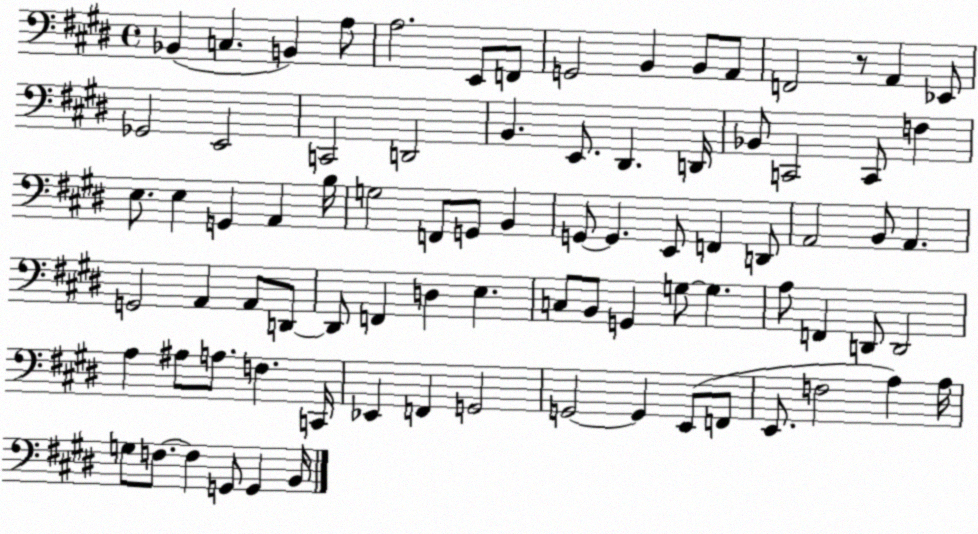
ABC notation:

X:1
T:
M:C
L:1/8
K:E clef=bass
(_B,,2 =C,3 =B,,2) A, | A,6 E,, =F,, | =G,,4 B,,2 B,, A,, | =F,,4 z A,,2 _E,, |
_G,,4 E,,4 | =C,,4 =D,,4 | B,,3 E,,3/2 D,,3 =D,,/2 | _B,, =C,,4 =C,, =F,2 |
E,3/2 E,2 =G,,2 A,,2 B,/2 | =G,4 =F,, =G,, B,,2 | =G,,- =G,,3 E,, =F,,2 =D,, | A,,4 B,, A,,3 |
=G,,4 A,,2 A,, =D,,- | =D,, =F,,2 =D,2 E,3 | =C, B,, =G,,2 =G,- =G,3 | A, =F,,2 =D,, =D,,4 |
A,2 ^A, =A,3/2 =F,3 =C,,/2 | _E,,2 =F,,2 =G,,4 | =G,,4- =G,,2 (E,, =F,, | E,,3/2 =F,4 A,2) A,/2 |
=G, =F,3/2- =F,2 =G,, =G,,2 B,,/2 |]